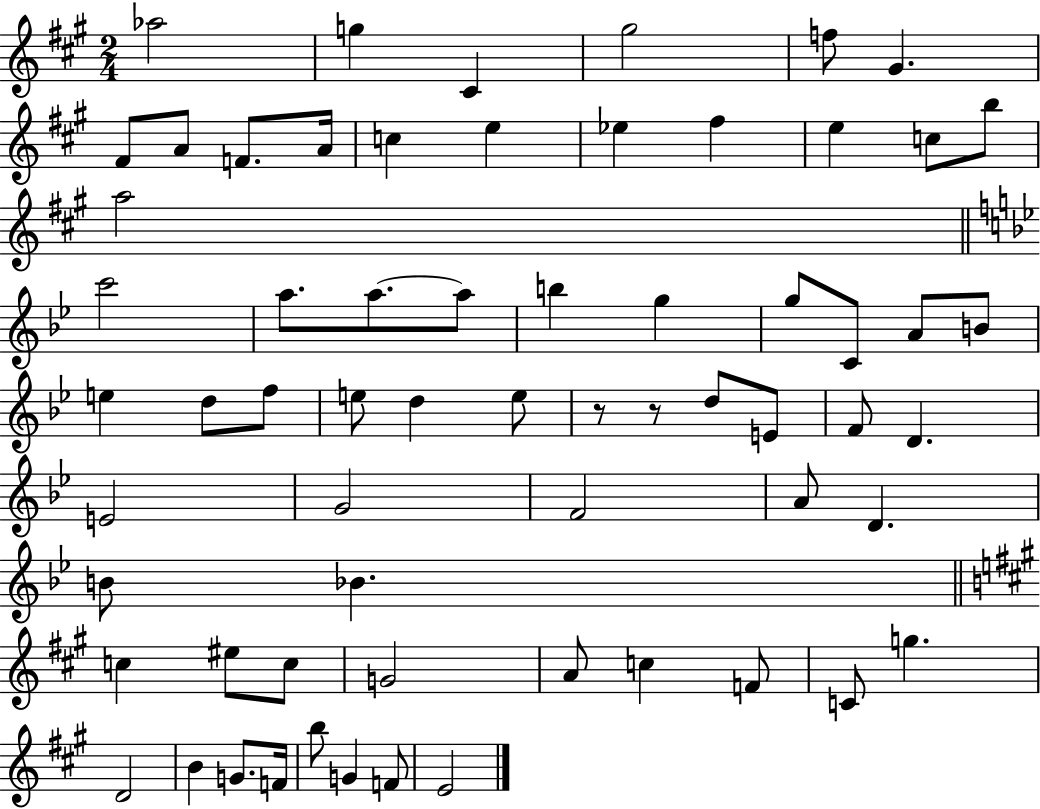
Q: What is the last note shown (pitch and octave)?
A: E4